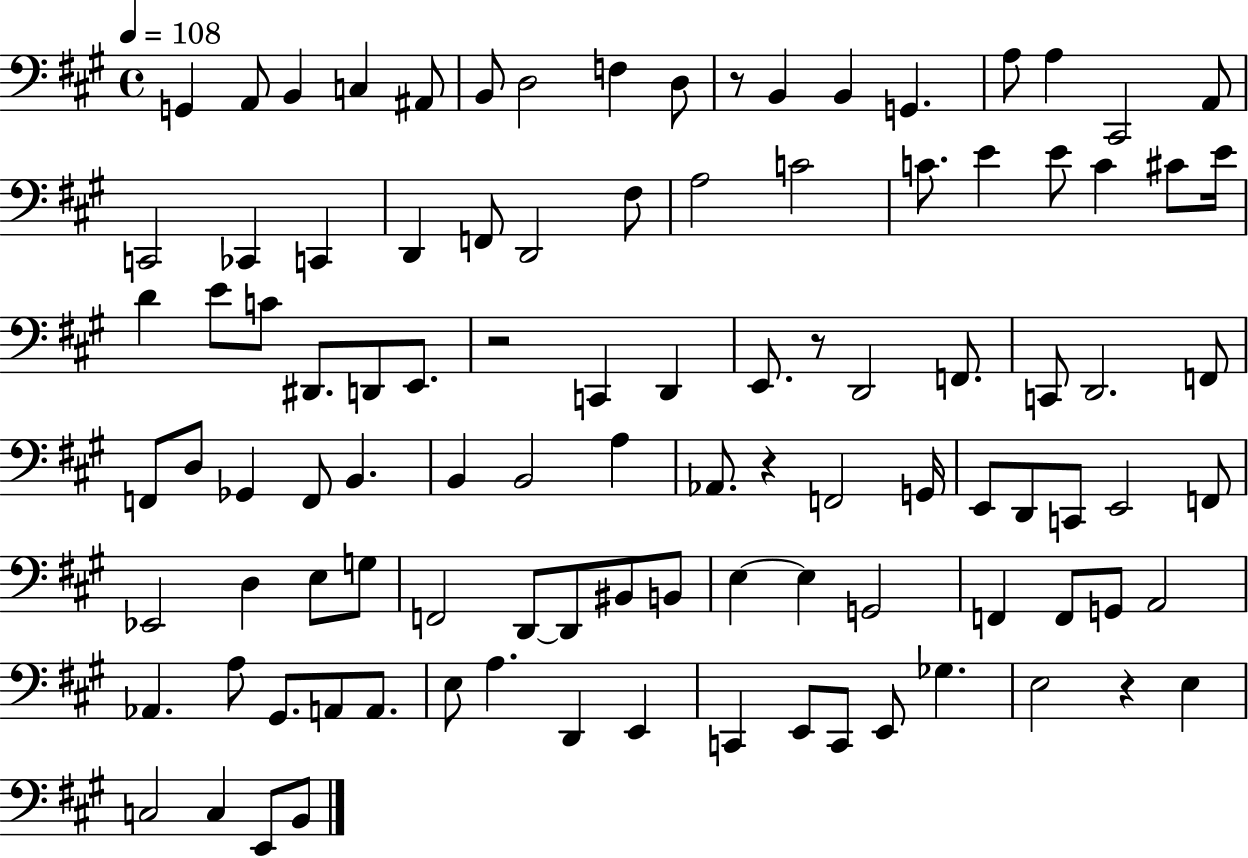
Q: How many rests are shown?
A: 5